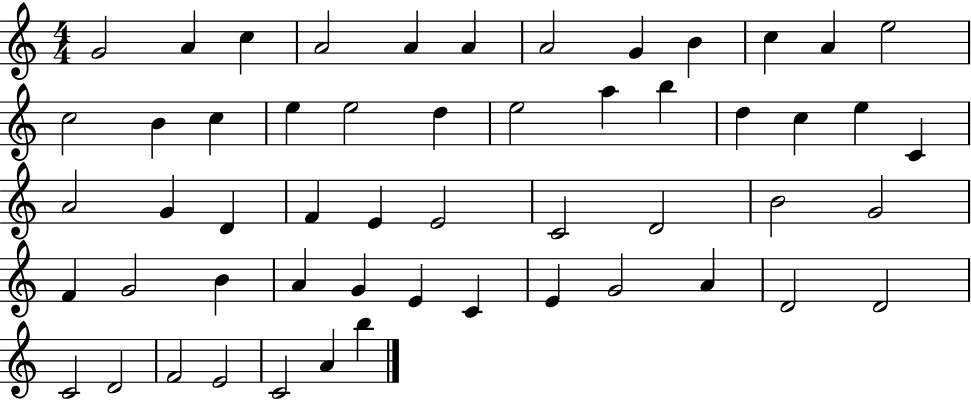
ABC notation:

X:1
T:
M:4/4
L:1/8
K:C
G4 A2 c2 | A4 A2 A2 | A4 G2 B2 | c2 A2 e4 |
c4 B2 c2 | e2 e4 d2 | e4 a2 b2 | d2 c2 e2 C2 |
A4 G2 D2 | F2 E2 E4 | C4 D4 | B4 G4 |
F2 G4 B2 | A2 G2 E2 C2 | E2 G4 A2 | D4 D4 |
C4 D4 | F4 E4 | C4 A2 b2 |]